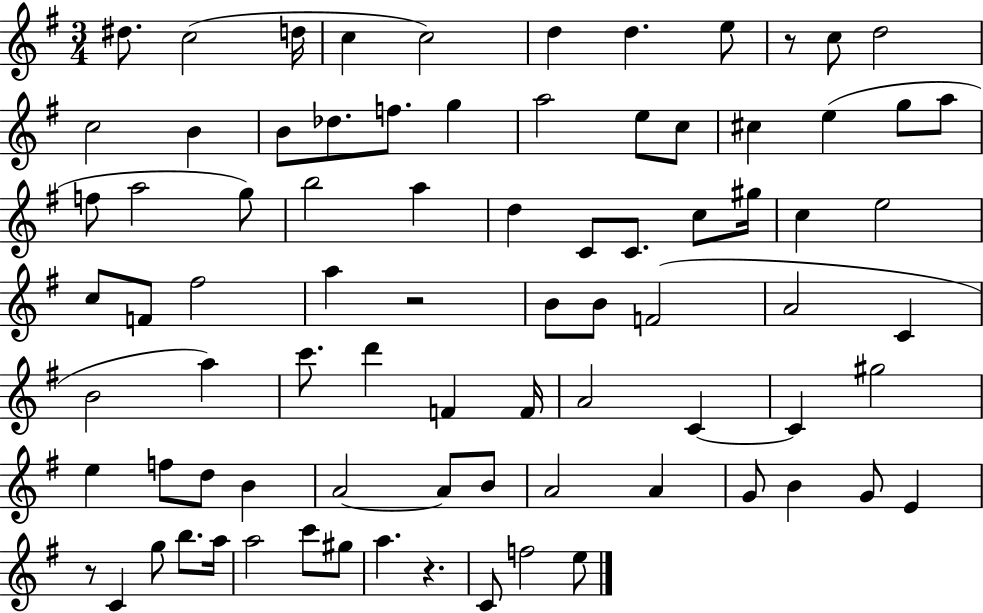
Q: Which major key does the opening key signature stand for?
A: G major